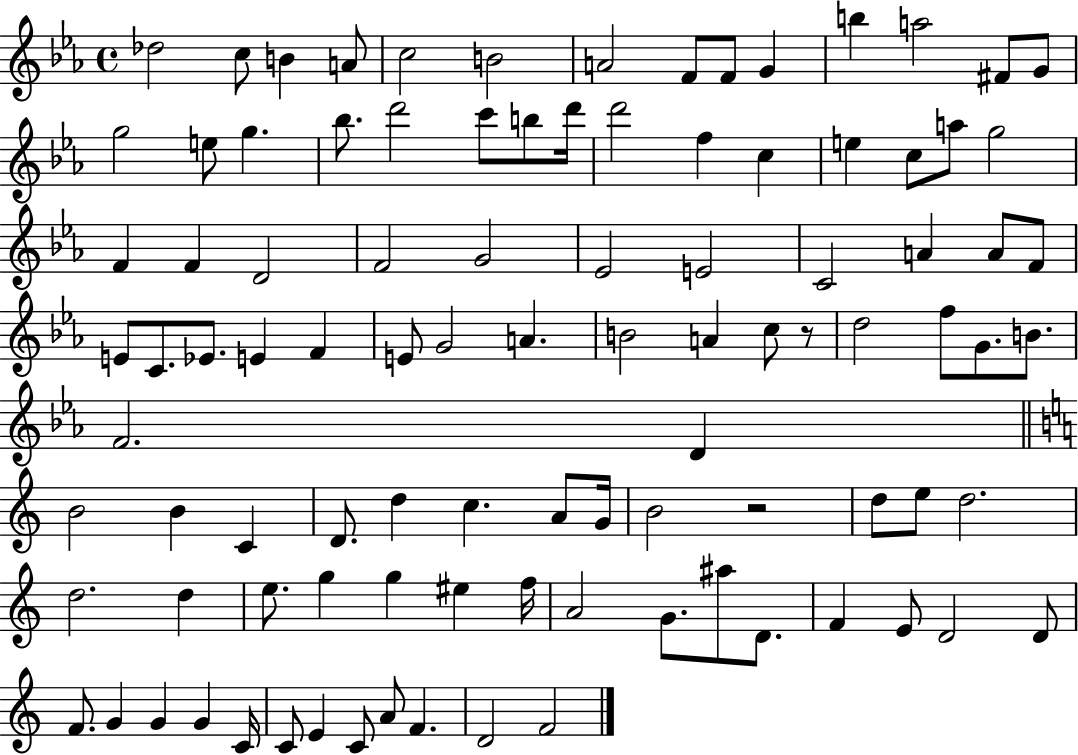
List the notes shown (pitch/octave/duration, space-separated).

Db5/h C5/e B4/q A4/e C5/h B4/h A4/h F4/e F4/e G4/q B5/q A5/h F#4/e G4/e G5/h E5/e G5/q. Bb5/e. D6/h C6/e B5/e D6/s D6/h F5/q C5/q E5/q C5/e A5/e G5/h F4/q F4/q D4/h F4/h G4/h Eb4/h E4/h C4/h A4/q A4/e F4/e E4/e C4/e. Eb4/e. E4/q F4/q E4/e G4/h A4/q. B4/h A4/q C5/e R/e D5/h F5/e G4/e. B4/e. F4/h. D4/q B4/h B4/q C4/q D4/e. D5/q C5/q. A4/e G4/s B4/h R/h D5/e E5/e D5/h. D5/h. D5/q E5/e. G5/q G5/q E#5/q F5/s A4/h G4/e. A#5/e D4/e. F4/q E4/e D4/h D4/e F4/e. G4/q G4/q G4/q C4/s C4/e E4/q C4/e A4/e F4/q. D4/h F4/h